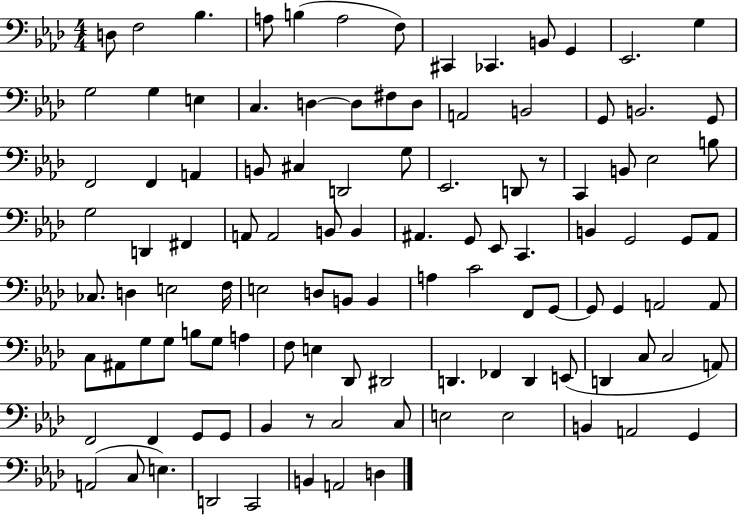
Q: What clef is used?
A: bass